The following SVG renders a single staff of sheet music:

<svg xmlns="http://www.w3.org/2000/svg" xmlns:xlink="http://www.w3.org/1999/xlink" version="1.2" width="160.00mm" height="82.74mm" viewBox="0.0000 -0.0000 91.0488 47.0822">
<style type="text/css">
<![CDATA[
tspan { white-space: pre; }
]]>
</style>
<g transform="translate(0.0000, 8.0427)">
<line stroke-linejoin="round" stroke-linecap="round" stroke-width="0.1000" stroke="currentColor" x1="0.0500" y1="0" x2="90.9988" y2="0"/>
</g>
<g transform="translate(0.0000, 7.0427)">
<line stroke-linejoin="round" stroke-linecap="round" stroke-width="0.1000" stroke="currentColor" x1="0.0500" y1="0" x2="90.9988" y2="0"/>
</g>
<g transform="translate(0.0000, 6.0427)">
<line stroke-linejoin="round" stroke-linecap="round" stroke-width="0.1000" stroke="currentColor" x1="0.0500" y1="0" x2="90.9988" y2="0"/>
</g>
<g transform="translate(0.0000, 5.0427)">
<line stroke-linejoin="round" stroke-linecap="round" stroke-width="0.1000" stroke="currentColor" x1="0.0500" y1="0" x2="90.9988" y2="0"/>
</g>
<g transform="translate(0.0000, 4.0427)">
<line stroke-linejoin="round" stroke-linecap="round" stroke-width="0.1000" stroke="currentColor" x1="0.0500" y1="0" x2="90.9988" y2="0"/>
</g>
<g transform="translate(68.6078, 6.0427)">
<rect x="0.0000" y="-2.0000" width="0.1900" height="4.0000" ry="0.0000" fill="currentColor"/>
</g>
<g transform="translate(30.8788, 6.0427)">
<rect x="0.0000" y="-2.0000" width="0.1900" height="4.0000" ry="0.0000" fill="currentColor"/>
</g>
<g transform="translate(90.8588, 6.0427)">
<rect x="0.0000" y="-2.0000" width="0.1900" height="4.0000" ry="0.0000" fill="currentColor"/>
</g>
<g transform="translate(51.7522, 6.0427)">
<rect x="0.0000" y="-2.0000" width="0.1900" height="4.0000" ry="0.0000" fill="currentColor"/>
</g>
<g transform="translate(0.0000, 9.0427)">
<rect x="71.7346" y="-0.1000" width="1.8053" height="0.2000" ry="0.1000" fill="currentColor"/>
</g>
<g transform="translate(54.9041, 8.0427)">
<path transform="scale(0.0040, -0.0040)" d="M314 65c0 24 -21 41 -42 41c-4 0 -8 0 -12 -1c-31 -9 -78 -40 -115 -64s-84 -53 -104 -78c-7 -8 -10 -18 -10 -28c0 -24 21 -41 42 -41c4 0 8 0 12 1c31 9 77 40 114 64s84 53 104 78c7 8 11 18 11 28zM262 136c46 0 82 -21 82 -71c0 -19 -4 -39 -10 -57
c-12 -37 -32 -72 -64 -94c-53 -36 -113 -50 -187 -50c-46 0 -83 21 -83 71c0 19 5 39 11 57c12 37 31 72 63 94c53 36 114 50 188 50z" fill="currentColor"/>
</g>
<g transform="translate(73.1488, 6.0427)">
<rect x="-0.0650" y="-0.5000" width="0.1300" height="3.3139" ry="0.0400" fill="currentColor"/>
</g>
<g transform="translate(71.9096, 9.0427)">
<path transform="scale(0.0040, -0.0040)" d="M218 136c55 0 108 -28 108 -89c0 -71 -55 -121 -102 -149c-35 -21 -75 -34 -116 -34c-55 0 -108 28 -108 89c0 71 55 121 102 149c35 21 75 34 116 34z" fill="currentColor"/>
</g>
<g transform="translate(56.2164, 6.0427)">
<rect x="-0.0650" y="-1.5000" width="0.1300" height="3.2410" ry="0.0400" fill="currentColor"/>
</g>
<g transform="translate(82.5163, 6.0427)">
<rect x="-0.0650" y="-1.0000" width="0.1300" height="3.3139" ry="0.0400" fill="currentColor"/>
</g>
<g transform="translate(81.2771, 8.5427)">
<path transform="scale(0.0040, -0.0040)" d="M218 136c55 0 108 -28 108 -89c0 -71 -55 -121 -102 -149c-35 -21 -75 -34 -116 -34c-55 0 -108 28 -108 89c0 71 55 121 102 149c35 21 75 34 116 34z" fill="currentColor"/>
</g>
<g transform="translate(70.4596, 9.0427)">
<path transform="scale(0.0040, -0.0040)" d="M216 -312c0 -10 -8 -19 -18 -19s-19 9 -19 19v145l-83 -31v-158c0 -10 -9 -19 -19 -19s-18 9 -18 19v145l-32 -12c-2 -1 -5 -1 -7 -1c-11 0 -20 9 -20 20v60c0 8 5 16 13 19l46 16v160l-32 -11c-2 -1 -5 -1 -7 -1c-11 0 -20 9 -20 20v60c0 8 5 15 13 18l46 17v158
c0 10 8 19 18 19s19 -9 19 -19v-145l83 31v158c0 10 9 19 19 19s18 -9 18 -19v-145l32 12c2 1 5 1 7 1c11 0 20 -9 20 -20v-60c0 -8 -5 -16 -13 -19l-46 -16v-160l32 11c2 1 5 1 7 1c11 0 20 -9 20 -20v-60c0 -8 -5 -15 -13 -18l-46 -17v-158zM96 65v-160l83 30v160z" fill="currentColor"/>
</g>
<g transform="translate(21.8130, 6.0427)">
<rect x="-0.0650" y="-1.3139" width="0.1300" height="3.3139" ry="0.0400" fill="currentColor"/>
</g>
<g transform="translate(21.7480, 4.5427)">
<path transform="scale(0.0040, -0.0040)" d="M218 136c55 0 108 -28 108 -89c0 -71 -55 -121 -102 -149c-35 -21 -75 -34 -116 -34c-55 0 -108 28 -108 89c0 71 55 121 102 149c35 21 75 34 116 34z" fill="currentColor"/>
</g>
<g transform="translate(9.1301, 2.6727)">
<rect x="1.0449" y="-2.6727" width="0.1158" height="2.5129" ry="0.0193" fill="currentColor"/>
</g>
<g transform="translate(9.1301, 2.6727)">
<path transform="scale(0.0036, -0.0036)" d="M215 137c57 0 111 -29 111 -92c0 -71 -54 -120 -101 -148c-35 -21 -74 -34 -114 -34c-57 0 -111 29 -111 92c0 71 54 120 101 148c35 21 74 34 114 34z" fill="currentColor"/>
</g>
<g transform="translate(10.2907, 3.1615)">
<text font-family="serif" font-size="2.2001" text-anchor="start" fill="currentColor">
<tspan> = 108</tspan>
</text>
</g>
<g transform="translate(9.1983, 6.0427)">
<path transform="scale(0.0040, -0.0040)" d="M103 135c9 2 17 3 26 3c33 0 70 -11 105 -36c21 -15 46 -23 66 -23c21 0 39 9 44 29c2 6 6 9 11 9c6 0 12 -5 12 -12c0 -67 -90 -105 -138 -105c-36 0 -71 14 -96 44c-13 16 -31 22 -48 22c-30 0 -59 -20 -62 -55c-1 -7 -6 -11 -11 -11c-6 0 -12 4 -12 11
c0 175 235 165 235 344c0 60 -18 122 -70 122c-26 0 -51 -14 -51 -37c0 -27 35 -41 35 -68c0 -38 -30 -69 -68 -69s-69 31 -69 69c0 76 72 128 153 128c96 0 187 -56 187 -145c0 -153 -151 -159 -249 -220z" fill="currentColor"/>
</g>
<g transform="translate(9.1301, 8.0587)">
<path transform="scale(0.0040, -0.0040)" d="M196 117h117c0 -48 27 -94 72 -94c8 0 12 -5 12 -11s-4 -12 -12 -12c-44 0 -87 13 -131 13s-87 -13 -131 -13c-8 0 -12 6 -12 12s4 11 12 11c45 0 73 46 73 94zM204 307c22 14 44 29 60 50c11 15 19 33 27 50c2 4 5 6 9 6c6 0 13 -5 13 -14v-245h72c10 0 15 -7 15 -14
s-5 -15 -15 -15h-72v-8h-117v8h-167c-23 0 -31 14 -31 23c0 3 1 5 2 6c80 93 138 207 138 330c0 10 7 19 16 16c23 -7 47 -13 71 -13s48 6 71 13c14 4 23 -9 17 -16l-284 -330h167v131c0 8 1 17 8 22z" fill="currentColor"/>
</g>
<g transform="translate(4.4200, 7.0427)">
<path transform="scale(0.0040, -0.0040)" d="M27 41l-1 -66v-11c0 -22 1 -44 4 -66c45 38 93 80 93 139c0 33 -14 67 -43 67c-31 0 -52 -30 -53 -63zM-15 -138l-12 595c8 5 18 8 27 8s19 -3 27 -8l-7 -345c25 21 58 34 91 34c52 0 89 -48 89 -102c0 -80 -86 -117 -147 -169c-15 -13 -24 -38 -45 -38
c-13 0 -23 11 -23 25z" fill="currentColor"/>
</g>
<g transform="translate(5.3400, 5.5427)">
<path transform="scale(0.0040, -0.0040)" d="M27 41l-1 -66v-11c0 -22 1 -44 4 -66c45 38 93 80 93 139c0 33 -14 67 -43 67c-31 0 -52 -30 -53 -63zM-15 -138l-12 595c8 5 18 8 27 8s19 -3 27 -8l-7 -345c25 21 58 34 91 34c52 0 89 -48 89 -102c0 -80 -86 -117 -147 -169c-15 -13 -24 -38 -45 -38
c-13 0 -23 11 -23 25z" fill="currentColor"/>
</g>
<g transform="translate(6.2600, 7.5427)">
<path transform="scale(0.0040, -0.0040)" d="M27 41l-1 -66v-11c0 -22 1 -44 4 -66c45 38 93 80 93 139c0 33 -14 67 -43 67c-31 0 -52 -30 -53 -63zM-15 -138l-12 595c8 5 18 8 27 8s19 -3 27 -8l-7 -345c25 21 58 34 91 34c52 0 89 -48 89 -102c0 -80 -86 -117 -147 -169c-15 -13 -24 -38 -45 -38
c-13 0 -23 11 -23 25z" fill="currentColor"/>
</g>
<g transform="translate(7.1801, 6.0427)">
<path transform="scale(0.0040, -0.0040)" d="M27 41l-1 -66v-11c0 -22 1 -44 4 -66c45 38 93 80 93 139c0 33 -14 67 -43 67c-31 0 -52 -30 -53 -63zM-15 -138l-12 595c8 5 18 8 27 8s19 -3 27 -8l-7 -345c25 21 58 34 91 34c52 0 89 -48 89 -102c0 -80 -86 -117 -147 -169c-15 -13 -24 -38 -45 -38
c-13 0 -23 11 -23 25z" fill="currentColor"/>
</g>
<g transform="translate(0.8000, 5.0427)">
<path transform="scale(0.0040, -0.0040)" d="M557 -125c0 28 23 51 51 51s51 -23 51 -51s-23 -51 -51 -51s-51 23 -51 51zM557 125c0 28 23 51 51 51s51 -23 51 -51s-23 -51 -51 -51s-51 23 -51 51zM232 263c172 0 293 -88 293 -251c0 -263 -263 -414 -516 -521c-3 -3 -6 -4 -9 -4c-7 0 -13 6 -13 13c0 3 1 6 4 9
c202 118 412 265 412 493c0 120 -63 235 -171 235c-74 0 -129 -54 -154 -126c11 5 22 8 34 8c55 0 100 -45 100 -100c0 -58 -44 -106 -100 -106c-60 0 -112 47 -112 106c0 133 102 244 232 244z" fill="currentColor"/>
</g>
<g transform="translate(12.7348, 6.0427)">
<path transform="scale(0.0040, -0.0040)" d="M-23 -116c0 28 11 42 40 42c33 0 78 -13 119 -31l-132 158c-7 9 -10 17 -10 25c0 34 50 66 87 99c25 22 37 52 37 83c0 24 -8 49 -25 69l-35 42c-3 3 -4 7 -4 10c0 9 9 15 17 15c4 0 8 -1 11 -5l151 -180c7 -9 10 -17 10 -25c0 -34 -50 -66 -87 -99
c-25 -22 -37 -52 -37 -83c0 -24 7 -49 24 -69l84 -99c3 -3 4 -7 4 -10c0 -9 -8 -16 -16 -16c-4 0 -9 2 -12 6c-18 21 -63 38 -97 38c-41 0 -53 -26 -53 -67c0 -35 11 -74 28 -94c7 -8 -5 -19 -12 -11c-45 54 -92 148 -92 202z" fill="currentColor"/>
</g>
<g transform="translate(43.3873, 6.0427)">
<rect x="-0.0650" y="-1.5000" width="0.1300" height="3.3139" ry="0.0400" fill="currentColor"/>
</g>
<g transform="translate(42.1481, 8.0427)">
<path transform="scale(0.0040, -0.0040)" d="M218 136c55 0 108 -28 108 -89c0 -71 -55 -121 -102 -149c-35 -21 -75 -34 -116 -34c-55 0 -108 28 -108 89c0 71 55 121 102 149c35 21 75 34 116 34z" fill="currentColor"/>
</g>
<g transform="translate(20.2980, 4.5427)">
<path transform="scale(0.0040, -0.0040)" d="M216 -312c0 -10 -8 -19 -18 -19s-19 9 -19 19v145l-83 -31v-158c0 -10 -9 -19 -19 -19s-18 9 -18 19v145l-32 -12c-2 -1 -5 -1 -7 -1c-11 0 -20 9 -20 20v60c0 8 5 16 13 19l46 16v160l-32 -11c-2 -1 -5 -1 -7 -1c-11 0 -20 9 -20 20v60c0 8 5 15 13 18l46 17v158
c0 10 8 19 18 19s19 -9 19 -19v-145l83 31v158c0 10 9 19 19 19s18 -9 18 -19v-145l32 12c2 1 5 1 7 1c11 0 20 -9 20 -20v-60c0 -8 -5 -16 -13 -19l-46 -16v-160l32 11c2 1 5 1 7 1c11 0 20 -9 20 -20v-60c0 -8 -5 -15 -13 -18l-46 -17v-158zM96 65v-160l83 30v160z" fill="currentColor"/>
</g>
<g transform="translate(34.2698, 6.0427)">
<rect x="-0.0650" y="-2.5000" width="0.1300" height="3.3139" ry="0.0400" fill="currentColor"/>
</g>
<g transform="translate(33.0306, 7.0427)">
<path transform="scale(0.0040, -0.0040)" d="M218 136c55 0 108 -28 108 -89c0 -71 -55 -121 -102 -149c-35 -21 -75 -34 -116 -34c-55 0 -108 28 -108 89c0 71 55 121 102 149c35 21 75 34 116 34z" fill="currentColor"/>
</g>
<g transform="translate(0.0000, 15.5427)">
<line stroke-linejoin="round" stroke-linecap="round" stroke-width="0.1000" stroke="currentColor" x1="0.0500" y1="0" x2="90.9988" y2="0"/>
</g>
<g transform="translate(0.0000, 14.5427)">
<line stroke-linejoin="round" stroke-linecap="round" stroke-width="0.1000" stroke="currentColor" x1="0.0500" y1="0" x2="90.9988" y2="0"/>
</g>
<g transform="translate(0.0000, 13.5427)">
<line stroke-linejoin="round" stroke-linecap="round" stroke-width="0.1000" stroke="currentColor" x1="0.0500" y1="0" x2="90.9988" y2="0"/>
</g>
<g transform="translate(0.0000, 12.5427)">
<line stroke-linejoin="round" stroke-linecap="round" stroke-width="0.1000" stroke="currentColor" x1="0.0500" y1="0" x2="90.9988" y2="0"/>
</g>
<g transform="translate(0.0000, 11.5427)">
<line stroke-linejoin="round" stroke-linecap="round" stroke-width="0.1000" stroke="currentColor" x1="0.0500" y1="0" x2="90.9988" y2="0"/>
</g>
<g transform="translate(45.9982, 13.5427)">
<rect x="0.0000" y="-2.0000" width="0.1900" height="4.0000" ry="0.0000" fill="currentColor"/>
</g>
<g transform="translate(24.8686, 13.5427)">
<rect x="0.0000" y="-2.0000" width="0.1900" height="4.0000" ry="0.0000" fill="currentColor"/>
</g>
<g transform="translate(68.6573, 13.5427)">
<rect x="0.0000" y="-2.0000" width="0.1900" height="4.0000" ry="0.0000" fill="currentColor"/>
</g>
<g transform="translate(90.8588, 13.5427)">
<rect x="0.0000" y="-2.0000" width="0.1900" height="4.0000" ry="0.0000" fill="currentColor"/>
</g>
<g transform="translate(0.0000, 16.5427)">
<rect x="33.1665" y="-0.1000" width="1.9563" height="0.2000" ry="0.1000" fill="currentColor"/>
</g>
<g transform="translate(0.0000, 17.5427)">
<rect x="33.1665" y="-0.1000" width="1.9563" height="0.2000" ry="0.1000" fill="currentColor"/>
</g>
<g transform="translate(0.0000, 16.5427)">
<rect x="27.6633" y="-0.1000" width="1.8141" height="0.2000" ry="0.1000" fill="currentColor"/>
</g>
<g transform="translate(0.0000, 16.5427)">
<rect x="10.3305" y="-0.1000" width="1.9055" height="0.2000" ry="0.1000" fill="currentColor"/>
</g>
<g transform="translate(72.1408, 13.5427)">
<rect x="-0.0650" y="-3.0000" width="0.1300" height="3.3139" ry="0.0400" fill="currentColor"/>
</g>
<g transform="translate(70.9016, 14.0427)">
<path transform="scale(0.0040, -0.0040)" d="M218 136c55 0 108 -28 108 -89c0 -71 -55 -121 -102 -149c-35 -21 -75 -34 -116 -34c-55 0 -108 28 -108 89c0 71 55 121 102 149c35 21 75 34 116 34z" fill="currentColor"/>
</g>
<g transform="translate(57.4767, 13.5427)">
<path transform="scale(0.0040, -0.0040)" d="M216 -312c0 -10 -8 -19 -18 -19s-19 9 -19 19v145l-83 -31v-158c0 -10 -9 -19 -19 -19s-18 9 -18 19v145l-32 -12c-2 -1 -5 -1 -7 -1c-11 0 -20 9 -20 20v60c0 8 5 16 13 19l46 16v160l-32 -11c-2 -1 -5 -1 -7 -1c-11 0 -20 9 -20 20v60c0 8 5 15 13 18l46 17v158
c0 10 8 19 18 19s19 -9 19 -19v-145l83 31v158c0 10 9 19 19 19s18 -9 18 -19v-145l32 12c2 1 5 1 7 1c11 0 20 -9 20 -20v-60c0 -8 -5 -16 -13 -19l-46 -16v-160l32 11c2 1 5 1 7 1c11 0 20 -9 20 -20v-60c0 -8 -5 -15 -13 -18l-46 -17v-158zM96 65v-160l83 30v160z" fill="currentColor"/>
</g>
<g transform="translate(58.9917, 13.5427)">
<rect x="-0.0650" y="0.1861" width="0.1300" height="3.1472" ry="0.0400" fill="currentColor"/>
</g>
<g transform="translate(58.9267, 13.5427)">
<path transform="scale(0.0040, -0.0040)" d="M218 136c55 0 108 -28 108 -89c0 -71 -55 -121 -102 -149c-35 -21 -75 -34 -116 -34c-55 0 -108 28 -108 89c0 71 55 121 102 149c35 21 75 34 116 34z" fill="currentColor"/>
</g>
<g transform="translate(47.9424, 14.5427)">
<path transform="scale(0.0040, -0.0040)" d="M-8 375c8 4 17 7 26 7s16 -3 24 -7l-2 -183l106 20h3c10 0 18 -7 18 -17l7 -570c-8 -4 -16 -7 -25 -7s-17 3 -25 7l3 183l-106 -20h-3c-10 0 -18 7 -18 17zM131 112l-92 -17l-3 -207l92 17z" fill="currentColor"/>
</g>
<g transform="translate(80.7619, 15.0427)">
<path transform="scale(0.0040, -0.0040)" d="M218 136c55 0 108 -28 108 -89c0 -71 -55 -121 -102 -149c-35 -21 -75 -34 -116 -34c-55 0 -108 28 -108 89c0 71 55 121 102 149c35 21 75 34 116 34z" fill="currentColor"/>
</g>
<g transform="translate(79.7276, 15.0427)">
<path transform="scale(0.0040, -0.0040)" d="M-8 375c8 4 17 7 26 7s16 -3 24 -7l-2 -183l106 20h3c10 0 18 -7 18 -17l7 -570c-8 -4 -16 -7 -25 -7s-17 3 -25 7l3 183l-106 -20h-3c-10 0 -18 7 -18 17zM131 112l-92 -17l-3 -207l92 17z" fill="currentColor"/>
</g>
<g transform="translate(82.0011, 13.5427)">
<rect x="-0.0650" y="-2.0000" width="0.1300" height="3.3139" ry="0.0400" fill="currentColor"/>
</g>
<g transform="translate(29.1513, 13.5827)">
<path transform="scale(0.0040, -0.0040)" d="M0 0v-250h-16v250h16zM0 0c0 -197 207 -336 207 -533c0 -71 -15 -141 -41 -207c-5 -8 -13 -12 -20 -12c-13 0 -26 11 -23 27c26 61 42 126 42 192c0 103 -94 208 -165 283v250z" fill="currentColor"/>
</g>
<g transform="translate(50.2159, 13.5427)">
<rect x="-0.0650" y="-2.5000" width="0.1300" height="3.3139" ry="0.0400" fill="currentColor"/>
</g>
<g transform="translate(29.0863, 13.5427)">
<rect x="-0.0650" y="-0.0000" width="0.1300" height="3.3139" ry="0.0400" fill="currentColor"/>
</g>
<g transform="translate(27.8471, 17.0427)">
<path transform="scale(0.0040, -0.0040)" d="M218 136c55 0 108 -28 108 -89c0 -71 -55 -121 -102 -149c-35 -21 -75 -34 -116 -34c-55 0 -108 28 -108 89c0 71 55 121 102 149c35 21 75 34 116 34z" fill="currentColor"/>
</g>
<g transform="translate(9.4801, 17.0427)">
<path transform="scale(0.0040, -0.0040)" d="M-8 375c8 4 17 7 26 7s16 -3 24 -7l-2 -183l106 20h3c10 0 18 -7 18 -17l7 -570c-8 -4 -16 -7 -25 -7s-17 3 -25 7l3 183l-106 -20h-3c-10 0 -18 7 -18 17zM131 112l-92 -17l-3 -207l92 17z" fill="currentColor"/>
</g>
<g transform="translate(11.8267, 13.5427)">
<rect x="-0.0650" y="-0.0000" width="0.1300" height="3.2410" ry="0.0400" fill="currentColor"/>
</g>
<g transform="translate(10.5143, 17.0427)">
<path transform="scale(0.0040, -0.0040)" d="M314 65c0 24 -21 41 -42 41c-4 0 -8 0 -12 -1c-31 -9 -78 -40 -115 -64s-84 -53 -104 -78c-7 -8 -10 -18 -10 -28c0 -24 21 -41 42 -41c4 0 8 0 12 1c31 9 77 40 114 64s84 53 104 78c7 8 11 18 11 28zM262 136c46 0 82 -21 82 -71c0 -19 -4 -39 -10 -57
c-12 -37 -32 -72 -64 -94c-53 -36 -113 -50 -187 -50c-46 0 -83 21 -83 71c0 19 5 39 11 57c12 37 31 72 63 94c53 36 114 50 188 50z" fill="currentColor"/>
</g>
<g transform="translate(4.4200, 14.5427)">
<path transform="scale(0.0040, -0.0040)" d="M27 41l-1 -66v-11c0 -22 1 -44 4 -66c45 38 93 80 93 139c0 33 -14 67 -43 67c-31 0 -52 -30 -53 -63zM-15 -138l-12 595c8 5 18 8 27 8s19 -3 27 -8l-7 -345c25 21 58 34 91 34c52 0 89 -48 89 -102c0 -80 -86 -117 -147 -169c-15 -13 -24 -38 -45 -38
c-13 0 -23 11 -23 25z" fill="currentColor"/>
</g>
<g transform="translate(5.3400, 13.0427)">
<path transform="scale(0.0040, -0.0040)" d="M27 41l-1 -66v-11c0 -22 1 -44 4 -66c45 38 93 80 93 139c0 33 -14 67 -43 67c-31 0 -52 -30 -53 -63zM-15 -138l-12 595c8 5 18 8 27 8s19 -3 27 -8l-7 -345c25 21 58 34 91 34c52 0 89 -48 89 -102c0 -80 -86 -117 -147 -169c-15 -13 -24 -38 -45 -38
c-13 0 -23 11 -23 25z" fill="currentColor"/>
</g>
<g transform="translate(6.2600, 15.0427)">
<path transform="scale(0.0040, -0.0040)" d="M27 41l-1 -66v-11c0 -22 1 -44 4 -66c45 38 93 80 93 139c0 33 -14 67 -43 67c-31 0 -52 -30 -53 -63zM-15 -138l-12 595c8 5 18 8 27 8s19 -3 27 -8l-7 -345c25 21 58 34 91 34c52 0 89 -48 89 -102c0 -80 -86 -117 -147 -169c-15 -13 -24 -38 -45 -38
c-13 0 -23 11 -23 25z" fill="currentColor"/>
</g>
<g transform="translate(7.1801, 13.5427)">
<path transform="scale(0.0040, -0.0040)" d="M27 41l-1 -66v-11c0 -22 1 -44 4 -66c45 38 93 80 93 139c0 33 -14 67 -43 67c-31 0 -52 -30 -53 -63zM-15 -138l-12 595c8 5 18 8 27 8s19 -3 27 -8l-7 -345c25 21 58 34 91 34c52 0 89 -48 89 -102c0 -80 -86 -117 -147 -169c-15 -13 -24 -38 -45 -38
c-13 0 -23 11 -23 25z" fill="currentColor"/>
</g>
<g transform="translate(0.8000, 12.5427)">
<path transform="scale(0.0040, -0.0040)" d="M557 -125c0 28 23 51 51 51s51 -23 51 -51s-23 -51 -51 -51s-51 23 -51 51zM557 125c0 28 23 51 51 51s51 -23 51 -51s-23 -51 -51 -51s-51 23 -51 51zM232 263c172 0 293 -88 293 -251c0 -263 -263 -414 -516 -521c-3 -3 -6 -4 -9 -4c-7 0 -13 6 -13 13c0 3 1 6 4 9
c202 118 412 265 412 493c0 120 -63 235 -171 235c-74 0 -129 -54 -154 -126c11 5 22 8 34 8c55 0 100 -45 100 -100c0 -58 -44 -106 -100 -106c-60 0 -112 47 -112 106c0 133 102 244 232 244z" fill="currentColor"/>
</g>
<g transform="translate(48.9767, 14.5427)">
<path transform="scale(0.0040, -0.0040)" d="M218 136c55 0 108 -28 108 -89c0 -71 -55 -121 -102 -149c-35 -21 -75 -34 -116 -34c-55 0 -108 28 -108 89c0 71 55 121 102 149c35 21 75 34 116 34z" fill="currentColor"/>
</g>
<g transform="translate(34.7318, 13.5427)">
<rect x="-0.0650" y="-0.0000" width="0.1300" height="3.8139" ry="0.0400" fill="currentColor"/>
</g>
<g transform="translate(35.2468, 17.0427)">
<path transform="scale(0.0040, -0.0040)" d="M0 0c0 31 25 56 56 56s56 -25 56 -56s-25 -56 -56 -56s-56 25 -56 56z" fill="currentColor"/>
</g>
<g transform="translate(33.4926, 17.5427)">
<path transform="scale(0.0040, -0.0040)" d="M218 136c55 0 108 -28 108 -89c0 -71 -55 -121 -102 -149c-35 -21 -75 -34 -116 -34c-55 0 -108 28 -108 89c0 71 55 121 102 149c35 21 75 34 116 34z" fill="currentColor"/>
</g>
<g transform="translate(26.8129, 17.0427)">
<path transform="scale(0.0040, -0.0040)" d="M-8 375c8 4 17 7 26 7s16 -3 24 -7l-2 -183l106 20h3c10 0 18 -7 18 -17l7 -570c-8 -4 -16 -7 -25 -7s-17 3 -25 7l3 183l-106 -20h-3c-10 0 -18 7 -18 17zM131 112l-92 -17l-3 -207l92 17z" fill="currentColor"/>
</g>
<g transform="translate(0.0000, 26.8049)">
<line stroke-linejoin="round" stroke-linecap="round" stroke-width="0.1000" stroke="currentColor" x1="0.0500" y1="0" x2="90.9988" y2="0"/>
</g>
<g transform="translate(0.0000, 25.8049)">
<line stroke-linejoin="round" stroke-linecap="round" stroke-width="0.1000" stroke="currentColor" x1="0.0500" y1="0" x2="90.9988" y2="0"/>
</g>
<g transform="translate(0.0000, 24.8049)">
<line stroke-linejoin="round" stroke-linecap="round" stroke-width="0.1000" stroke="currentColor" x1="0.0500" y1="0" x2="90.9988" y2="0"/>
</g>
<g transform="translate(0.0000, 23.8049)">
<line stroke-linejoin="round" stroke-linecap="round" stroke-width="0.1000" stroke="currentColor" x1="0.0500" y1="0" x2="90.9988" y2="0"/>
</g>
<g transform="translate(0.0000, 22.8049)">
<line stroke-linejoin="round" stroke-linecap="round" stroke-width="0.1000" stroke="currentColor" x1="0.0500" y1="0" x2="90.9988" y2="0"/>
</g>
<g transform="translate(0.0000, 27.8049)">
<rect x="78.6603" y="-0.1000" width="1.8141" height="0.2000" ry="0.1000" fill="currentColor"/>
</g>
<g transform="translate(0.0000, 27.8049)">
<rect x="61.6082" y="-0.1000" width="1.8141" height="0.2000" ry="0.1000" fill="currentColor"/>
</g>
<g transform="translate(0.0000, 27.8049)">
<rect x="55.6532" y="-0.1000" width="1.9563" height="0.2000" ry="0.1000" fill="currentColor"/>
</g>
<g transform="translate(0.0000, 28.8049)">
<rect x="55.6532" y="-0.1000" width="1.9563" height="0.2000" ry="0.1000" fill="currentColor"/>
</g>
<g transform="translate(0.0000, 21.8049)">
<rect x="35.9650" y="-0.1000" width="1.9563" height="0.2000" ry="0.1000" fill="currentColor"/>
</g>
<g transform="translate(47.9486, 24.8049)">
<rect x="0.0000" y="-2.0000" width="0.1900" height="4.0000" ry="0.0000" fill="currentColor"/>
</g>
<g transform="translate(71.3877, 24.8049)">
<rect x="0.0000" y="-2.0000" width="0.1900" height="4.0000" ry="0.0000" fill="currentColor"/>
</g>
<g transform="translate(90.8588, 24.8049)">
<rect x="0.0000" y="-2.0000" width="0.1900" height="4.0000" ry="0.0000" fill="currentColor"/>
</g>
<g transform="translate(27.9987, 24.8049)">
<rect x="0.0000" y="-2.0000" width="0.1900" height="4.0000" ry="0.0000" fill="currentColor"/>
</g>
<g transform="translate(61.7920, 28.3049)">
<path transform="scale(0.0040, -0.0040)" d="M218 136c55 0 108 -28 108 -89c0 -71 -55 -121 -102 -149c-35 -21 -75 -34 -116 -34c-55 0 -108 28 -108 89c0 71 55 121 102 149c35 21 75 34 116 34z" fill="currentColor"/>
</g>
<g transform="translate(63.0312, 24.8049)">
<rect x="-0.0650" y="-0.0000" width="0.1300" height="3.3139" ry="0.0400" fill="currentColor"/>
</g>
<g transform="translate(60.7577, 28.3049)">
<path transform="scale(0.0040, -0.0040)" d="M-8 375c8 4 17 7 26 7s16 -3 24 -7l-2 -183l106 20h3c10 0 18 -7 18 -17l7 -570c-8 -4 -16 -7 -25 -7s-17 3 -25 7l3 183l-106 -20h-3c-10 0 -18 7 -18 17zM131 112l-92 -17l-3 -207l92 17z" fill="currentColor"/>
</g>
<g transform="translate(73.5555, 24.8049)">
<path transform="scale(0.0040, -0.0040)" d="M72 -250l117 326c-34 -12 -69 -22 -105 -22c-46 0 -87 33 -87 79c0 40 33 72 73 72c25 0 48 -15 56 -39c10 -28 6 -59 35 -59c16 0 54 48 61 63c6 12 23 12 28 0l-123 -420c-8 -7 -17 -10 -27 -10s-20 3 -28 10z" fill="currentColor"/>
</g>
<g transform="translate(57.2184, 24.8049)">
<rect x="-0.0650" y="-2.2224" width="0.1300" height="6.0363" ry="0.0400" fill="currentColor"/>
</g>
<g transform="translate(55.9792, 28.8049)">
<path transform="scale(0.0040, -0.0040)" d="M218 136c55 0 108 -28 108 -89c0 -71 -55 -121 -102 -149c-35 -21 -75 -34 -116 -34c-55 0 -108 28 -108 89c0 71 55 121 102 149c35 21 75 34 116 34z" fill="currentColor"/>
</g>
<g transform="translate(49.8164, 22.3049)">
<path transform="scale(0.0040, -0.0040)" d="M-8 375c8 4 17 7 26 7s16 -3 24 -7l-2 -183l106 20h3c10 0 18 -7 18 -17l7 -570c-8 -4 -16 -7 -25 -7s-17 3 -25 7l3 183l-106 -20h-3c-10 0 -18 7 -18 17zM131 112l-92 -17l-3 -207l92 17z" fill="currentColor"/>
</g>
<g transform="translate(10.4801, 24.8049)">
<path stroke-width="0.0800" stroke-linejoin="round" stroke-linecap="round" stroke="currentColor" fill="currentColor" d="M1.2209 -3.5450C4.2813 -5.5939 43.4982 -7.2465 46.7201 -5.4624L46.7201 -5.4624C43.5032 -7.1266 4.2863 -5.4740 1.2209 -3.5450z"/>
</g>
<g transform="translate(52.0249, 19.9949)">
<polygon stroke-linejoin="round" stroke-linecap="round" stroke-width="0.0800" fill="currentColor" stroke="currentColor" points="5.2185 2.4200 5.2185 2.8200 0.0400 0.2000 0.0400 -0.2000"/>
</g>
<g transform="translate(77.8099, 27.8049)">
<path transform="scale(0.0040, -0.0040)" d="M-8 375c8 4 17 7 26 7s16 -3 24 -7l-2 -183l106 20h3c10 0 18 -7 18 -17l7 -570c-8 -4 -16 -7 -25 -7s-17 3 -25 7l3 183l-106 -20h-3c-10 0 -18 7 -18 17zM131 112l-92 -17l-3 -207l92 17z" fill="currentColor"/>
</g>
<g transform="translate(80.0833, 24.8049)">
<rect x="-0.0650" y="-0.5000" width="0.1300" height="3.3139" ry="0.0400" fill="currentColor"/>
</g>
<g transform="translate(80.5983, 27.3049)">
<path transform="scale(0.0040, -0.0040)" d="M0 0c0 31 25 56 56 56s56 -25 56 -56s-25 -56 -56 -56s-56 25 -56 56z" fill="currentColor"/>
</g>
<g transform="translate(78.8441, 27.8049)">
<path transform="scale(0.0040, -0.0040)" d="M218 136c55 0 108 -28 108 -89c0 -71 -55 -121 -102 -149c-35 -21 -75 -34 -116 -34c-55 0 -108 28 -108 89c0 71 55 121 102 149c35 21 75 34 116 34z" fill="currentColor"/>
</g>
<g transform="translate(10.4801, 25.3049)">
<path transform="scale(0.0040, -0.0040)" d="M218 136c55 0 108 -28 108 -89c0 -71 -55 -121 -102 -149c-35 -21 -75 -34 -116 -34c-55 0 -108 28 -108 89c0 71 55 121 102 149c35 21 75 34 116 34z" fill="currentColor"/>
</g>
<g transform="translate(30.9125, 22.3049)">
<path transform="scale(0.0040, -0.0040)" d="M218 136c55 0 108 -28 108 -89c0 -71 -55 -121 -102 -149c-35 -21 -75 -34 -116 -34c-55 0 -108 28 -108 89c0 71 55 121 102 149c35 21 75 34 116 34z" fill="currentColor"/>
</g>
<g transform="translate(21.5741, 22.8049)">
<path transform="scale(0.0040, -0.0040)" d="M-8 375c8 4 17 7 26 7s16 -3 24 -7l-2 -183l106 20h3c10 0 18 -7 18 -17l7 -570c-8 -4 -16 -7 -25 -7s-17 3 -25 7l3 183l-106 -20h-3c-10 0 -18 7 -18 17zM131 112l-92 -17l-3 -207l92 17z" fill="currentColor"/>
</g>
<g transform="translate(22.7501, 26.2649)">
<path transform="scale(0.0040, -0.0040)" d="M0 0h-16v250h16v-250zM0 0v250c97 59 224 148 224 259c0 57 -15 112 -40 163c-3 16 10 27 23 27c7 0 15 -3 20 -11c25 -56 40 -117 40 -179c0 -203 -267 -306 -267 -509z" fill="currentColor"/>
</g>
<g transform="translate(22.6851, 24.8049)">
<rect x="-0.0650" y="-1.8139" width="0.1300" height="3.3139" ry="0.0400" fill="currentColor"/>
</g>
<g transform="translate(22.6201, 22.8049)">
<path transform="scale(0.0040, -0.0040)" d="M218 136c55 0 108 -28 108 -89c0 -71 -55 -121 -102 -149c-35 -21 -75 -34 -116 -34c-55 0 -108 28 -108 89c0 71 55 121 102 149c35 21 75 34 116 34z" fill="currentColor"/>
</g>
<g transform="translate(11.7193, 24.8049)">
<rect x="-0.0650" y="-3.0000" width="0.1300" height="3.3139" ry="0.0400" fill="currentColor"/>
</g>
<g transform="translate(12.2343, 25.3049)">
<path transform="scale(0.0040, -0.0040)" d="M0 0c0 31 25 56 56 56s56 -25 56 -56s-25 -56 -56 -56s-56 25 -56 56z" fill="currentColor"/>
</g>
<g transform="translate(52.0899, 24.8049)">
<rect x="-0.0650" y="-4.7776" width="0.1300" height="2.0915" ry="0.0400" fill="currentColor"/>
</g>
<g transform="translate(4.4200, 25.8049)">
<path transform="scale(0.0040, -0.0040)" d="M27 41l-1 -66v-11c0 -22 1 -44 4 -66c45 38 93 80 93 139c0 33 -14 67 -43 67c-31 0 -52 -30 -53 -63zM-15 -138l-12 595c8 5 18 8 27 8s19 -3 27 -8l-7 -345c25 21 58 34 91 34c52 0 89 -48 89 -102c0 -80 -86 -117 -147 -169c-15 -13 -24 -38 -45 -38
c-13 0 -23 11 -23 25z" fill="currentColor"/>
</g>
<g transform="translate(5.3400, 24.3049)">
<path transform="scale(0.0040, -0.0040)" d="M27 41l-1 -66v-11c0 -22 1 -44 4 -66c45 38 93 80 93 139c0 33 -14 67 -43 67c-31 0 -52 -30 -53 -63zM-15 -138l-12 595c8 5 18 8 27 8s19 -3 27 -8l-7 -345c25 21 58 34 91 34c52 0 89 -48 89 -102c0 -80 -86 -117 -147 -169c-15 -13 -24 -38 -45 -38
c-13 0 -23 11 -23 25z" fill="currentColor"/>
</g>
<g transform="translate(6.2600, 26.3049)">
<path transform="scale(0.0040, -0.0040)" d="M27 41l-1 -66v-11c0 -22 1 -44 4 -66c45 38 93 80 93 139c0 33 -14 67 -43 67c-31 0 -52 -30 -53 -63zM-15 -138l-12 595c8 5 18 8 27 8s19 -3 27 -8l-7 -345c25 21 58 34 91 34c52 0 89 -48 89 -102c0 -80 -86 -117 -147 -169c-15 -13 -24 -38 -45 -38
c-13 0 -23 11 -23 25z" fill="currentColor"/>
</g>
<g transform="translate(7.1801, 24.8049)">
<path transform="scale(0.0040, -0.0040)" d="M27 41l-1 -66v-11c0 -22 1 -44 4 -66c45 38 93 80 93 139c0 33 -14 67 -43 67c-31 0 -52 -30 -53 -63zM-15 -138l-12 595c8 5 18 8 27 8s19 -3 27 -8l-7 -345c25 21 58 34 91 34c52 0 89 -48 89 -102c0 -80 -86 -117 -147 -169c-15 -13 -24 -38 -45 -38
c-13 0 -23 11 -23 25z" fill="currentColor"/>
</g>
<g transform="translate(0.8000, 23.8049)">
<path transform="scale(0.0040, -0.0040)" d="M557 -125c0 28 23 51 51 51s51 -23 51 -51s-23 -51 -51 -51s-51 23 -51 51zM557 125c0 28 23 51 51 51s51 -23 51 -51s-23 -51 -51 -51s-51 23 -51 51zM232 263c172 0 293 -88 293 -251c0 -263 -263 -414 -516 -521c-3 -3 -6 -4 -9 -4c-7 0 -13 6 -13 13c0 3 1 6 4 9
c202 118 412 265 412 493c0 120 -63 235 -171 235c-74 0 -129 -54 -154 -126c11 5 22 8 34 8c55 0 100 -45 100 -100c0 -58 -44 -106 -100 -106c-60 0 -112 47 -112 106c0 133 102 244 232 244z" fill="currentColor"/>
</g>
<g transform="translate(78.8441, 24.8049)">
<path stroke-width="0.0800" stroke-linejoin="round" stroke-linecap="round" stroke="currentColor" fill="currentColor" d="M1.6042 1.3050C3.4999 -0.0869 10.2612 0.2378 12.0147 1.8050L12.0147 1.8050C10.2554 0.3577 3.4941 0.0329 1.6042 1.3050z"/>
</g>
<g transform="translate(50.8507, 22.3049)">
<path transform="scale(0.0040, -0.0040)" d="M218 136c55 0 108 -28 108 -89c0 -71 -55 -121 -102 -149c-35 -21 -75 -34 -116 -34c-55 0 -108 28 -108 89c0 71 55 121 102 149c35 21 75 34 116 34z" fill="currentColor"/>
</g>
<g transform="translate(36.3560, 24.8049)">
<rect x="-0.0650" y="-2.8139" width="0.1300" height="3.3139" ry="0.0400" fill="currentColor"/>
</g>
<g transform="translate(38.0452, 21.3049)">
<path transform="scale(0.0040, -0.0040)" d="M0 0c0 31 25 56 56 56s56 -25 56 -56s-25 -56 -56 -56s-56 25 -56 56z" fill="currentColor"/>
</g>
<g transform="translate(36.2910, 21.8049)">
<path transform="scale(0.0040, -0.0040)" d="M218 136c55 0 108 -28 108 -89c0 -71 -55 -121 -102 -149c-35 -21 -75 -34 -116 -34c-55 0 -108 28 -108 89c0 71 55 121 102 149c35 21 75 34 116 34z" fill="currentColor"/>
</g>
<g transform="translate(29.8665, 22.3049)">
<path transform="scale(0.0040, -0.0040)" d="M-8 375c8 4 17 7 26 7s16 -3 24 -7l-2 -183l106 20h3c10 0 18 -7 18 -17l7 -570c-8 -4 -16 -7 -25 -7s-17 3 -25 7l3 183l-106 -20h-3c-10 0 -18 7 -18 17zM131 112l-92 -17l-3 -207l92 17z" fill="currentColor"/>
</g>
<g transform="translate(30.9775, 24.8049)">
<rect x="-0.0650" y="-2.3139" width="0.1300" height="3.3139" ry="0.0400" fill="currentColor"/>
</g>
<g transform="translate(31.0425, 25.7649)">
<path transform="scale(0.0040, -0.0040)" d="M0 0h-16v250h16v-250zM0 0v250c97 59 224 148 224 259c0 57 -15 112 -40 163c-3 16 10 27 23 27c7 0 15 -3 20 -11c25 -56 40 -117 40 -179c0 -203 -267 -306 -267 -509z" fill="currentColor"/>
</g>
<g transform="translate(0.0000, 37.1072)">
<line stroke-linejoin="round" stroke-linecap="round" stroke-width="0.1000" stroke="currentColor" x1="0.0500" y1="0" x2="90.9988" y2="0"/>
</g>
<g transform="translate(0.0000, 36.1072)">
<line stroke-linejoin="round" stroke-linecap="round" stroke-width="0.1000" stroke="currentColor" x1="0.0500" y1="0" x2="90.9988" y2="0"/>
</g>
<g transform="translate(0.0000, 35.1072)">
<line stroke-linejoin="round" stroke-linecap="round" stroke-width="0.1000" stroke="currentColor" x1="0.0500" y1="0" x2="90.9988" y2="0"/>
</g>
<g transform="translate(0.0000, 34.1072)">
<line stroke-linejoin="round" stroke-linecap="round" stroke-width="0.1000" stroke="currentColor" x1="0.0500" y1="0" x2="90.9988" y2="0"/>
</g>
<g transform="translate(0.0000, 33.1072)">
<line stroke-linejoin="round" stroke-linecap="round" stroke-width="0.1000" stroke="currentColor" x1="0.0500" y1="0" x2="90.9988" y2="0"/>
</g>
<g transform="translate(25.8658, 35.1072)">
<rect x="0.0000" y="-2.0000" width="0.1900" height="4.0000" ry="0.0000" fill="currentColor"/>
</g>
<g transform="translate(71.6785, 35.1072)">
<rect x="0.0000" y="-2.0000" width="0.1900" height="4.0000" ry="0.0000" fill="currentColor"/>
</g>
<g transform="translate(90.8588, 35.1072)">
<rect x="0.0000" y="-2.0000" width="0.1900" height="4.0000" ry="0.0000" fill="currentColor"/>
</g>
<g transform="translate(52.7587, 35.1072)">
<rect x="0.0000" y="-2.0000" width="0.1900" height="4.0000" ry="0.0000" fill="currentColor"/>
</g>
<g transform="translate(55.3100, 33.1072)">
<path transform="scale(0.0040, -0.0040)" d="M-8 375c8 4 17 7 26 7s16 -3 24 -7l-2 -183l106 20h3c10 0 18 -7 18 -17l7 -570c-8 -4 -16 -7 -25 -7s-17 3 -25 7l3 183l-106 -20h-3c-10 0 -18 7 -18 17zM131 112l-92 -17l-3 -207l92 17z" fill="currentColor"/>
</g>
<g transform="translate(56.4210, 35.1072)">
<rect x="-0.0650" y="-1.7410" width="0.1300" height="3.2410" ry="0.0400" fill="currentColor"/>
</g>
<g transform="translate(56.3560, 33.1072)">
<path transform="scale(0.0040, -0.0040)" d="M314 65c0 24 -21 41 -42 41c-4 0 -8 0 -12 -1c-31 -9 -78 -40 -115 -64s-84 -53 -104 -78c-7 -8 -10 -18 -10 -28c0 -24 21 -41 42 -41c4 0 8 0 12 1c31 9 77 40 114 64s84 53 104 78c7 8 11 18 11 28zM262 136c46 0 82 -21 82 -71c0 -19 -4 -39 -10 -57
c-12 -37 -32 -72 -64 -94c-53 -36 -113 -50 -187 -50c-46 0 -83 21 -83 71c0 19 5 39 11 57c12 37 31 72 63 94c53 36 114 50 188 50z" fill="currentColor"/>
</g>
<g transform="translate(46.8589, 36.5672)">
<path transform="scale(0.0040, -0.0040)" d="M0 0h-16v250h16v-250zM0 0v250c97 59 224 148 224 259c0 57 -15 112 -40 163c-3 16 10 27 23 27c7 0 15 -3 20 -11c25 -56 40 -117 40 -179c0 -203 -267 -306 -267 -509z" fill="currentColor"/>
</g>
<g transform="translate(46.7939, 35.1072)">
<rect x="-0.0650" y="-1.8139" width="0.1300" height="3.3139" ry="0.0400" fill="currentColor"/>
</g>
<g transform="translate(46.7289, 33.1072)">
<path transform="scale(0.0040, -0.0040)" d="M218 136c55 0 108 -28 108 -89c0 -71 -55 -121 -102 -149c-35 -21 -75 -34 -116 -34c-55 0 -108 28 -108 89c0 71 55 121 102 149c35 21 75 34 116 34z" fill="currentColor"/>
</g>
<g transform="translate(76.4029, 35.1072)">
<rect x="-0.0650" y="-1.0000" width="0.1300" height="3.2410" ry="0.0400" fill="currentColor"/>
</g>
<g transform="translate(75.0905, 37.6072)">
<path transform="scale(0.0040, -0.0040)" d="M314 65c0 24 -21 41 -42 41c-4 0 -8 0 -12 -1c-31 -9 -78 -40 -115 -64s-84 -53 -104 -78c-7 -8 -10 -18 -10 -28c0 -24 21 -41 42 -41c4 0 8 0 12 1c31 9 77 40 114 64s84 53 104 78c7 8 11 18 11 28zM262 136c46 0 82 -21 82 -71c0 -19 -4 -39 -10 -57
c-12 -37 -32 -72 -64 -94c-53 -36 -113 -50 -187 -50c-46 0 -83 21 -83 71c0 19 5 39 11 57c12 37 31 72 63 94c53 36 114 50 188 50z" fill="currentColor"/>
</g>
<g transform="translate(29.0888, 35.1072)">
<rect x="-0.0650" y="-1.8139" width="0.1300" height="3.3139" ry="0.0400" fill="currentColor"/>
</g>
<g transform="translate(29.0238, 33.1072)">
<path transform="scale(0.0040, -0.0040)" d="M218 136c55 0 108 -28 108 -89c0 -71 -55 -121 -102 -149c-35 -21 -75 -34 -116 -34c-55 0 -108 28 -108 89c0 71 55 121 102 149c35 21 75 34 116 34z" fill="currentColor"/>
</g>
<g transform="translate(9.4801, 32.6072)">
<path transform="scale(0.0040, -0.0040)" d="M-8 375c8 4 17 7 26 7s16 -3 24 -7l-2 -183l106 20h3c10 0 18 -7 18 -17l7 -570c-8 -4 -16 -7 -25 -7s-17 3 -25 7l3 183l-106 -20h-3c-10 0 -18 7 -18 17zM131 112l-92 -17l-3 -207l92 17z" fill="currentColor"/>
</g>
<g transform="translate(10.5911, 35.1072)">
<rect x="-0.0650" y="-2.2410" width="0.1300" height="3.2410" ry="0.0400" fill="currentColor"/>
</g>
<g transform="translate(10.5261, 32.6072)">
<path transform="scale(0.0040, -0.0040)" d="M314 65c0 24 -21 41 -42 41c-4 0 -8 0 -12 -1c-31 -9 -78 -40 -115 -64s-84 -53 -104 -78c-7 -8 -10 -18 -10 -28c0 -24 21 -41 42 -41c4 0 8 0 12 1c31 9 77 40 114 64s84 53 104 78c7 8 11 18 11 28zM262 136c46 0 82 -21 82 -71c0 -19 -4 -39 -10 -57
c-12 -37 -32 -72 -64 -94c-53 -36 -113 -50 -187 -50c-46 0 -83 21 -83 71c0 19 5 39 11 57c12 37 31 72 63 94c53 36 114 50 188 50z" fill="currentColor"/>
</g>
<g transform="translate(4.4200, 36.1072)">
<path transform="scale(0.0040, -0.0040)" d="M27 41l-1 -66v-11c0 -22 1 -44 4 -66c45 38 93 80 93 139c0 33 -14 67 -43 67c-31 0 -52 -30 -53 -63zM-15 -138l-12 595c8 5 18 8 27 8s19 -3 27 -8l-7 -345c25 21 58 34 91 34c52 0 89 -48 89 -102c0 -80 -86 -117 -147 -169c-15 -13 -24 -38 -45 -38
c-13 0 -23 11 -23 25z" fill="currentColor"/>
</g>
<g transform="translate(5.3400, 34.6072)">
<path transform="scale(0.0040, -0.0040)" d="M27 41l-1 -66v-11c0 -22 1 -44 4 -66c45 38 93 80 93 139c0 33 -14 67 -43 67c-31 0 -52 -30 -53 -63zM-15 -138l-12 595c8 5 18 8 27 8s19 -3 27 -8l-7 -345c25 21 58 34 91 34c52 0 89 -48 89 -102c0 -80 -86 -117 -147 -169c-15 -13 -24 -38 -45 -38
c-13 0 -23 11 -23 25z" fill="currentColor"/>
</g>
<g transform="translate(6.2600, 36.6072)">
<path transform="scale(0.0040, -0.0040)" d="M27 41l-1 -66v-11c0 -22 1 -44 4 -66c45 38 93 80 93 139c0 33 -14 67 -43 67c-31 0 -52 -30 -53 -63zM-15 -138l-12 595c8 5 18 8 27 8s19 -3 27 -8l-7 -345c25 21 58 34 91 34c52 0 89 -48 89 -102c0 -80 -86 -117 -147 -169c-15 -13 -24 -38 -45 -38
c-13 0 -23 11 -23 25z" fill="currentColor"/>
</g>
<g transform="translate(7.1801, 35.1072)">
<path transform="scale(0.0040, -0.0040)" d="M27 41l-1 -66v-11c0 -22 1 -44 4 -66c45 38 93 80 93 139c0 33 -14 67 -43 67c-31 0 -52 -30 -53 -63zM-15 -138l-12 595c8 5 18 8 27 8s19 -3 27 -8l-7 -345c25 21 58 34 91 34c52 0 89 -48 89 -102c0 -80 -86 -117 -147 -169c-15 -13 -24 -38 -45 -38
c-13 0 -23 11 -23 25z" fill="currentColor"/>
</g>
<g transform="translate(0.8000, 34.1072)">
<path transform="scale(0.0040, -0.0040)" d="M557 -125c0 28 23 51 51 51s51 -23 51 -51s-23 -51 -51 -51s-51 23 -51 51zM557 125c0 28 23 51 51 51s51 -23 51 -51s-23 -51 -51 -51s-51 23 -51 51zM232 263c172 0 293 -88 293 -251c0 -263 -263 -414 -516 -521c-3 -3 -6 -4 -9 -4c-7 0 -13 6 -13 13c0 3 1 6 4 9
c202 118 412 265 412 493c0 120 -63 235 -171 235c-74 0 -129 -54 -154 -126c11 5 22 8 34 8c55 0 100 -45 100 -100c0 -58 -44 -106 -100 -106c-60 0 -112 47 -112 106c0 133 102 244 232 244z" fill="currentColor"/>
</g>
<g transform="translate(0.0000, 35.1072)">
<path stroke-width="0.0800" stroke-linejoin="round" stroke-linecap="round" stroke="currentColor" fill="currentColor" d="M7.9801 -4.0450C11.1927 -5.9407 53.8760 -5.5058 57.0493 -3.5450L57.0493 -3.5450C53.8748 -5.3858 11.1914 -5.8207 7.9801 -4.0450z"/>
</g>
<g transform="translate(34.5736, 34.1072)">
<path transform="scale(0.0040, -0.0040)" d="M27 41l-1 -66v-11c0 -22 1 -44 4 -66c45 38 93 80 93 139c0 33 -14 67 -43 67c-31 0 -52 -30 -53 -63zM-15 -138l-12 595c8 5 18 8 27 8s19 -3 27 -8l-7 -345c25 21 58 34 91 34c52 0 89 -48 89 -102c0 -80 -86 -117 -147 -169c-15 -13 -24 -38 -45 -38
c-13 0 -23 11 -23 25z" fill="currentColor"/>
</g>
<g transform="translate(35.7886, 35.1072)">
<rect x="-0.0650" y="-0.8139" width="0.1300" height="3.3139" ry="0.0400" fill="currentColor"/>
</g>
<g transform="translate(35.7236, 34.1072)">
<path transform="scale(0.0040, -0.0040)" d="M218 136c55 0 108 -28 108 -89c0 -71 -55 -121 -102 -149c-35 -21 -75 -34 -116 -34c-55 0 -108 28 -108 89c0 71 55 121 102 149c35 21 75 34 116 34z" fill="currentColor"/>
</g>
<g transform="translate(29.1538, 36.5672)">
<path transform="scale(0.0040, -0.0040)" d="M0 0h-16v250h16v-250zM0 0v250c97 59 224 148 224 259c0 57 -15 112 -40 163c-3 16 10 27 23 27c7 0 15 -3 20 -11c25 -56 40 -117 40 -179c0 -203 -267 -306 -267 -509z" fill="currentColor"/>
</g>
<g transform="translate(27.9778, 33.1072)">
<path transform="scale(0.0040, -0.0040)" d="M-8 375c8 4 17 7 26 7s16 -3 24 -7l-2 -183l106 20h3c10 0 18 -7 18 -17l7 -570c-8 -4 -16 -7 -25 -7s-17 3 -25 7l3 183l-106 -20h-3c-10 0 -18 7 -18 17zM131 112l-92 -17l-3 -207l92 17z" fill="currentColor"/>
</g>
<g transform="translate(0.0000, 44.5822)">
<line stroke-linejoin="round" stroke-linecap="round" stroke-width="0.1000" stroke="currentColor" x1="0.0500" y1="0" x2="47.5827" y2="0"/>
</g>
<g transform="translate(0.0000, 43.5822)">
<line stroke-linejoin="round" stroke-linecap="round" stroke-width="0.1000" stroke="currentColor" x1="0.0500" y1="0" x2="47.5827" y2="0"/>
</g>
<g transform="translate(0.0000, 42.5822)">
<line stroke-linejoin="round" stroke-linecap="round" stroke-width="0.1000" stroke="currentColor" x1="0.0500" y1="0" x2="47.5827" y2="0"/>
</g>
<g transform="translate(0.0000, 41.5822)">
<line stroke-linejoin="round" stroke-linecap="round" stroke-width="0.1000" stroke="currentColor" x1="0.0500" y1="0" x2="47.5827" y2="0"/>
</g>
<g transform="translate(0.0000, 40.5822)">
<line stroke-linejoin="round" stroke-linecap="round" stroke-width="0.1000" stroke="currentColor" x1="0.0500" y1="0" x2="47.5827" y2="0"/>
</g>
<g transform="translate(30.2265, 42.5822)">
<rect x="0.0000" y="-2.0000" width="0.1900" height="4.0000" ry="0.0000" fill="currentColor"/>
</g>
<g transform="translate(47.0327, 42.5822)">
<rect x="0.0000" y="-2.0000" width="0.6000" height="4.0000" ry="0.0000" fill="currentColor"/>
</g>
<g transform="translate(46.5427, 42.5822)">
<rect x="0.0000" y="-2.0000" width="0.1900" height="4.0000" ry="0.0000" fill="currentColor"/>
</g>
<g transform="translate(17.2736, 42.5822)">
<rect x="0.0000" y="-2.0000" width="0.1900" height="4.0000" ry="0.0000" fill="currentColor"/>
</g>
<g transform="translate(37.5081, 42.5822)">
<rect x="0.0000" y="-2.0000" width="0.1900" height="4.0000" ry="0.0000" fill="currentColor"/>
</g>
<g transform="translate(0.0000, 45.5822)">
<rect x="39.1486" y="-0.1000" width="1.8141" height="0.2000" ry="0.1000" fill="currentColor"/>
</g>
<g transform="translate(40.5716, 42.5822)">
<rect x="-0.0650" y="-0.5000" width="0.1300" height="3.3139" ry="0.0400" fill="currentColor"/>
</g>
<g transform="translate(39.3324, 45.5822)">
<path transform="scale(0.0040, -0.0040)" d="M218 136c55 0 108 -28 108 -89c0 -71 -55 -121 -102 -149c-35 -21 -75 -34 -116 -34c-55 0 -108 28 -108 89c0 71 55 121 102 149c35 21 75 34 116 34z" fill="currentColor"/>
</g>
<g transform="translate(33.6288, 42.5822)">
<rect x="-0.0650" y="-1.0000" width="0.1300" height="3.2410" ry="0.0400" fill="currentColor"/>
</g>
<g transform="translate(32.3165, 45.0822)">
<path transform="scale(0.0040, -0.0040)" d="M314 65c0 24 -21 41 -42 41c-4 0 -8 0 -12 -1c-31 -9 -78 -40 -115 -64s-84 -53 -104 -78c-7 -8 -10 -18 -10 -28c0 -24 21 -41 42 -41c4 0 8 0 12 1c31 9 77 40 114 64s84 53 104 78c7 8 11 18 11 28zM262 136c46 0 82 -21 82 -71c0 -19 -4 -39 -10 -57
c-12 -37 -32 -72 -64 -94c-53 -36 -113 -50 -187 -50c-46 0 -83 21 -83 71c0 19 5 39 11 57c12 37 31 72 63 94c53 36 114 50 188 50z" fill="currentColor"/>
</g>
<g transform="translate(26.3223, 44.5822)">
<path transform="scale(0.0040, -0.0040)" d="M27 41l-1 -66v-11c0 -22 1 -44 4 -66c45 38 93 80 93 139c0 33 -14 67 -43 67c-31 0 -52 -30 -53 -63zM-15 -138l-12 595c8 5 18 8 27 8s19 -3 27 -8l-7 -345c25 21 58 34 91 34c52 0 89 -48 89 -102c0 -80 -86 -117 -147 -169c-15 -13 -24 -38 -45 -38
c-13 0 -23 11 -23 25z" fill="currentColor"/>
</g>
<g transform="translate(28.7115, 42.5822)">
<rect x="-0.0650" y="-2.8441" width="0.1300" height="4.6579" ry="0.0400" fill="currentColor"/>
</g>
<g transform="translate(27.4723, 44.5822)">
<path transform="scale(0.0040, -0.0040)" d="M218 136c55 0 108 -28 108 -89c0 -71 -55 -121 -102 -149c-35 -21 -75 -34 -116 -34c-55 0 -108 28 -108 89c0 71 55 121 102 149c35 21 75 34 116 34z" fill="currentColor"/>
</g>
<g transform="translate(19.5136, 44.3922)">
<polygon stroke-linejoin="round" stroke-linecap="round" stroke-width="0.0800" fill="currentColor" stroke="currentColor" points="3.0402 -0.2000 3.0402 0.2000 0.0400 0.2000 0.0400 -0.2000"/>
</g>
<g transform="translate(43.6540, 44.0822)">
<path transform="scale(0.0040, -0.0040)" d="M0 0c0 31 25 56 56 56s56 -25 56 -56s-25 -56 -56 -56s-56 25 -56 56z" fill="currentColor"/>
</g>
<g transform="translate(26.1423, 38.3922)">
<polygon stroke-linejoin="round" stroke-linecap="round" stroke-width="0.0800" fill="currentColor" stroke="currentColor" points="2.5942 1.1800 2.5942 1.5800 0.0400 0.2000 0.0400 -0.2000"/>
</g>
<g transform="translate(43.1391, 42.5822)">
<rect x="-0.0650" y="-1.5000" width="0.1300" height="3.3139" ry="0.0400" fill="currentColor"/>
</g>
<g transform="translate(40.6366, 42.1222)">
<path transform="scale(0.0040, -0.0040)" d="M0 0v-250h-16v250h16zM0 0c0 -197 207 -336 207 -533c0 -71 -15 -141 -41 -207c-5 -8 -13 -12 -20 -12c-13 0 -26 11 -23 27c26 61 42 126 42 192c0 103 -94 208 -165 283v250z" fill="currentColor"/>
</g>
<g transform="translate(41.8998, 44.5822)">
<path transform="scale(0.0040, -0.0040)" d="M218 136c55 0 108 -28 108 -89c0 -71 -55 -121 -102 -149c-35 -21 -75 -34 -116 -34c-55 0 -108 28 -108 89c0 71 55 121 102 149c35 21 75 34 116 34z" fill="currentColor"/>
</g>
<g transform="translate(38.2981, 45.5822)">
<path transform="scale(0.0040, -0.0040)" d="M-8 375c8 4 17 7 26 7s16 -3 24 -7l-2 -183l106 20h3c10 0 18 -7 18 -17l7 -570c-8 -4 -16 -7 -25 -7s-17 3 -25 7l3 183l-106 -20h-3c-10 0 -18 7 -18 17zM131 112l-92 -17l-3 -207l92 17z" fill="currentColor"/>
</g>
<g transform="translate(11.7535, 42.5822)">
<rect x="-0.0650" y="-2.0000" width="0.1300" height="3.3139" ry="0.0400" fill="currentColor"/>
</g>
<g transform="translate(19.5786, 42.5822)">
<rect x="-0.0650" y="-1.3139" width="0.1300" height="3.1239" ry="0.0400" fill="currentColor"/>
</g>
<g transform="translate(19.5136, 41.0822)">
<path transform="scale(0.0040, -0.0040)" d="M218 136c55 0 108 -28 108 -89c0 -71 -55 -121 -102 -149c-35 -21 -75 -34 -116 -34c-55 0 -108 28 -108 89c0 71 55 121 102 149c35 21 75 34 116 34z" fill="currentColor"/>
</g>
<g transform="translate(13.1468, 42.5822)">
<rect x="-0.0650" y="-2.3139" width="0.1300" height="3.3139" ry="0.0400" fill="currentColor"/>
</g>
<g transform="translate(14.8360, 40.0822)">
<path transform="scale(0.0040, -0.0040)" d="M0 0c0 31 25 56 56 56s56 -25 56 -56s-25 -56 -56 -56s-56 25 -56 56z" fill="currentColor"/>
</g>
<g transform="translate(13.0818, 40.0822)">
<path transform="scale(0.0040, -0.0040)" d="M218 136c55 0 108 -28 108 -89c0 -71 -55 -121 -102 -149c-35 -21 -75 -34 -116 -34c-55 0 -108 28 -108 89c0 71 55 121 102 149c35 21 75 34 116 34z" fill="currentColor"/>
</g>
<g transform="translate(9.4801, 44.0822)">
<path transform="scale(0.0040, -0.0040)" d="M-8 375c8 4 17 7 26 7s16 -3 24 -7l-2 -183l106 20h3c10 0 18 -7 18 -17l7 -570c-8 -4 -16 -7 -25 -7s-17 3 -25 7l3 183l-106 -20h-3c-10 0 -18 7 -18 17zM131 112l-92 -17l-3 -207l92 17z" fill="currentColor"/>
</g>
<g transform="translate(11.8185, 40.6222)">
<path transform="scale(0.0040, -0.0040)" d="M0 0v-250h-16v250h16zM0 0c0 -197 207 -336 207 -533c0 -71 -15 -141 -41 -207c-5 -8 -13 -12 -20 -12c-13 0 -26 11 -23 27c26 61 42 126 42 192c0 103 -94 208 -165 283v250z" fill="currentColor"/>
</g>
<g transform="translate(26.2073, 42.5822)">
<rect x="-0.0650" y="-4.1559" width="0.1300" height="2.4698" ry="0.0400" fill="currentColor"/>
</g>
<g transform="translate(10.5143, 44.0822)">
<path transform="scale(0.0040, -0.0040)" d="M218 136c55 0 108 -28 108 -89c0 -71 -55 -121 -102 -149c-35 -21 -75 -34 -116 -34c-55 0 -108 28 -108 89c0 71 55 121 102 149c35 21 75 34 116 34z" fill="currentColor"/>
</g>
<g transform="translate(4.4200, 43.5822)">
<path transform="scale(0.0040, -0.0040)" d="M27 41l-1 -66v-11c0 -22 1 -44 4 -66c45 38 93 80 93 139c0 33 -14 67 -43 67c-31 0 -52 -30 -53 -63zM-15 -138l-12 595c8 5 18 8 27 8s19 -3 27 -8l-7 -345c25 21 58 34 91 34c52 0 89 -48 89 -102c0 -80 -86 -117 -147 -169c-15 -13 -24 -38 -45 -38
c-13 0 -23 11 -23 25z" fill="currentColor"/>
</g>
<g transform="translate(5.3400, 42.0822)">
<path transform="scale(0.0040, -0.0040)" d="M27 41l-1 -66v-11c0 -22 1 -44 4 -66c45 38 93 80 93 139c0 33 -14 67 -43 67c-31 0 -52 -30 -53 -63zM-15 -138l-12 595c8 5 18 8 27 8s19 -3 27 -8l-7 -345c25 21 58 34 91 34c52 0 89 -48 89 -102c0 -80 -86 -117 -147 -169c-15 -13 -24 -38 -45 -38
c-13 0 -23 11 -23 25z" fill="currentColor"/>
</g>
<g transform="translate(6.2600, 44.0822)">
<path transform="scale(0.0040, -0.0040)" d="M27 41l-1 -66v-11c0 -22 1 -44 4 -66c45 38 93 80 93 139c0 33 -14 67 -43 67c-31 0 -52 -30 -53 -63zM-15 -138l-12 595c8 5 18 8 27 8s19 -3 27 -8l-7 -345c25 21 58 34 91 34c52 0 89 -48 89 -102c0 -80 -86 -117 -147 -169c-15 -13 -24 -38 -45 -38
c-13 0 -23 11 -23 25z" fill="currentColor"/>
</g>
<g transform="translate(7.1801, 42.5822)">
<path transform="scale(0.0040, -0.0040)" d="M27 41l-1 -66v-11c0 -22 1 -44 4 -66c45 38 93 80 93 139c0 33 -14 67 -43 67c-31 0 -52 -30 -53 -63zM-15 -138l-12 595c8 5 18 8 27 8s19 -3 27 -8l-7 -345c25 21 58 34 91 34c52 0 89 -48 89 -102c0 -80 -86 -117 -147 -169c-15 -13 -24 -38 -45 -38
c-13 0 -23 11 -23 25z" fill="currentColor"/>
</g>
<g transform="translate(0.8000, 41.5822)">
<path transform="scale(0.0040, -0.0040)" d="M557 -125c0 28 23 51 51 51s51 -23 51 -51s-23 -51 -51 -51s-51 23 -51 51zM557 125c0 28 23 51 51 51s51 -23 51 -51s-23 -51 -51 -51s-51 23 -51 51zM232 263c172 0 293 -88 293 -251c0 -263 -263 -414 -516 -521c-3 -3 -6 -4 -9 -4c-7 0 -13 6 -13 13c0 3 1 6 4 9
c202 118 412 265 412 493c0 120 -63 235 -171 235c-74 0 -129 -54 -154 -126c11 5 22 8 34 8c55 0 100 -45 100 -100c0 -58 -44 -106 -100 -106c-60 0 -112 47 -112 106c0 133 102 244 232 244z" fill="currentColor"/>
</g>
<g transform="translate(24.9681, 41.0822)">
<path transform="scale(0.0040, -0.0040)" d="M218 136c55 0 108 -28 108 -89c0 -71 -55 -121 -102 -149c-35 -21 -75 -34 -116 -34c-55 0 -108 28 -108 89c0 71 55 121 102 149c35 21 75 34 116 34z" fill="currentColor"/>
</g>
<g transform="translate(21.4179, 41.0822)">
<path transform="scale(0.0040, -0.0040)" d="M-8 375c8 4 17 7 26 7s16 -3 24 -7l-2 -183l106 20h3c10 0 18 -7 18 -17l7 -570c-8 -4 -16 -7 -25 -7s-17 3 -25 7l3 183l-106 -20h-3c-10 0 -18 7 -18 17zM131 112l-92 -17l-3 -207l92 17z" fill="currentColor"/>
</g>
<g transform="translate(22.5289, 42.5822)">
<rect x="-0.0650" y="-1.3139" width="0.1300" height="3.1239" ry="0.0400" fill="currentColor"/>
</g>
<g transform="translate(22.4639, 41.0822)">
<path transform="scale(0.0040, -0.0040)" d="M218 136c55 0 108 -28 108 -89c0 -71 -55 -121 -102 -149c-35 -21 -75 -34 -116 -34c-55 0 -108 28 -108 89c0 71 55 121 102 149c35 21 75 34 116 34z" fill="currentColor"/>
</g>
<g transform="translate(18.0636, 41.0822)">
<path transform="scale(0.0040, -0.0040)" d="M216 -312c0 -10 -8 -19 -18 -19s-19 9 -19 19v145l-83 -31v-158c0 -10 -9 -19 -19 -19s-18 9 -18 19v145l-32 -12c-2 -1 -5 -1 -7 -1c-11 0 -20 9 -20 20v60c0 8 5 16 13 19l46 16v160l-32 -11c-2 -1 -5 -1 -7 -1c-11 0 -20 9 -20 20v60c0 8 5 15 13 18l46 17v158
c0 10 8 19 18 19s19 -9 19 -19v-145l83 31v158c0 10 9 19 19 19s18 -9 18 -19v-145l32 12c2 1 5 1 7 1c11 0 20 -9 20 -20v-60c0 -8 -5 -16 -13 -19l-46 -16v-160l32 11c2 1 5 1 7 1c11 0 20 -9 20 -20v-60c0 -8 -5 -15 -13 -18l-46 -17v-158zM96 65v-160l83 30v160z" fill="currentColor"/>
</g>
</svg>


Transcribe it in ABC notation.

X:1
T:
M:2/4
L:1/8
Q:1/4=108
K:Ab clef=bass
z2 ^G,2 | B,,2 G,,2 | G,,4 | ^E,,2 F,,2 |
=D,,4 | =D,, C,,3 | =B,,2 ^D,2 | C,2 =A,,2 |
(C,3 =A, | =B, C3 | =B, C,,) =D,,2 | z (=E,,3 |
=B,4 | =A, _F,2 =A, | =A,4) | F,,4 |
=A,, B,3 | ^G, =G, =G, _G,, | F,,4 | =E,, G,,3 |]